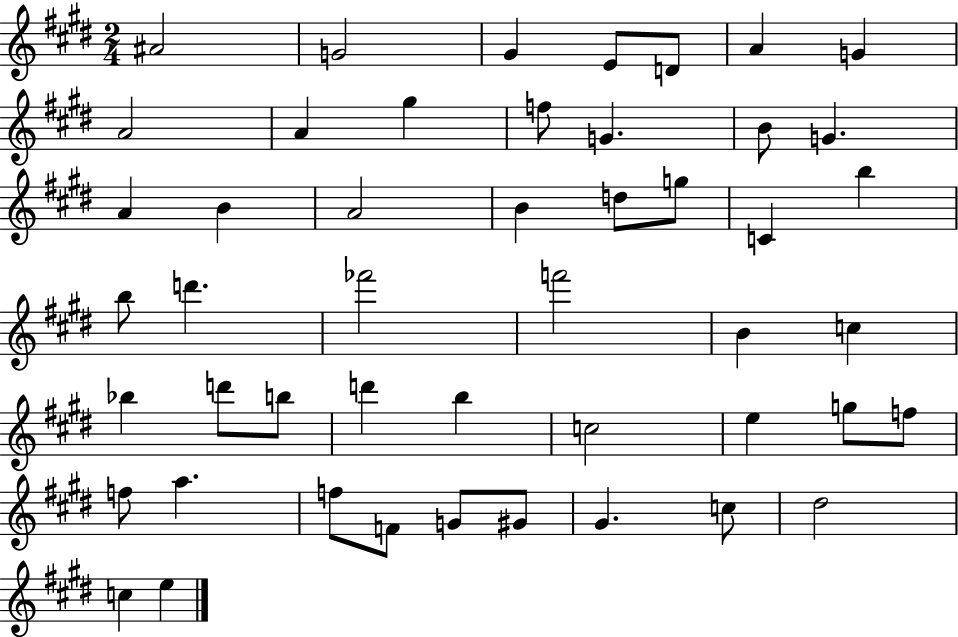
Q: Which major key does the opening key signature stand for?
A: E major